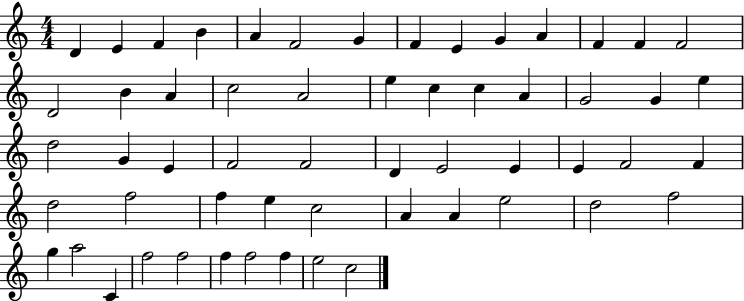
{
  \clef treble
  \numericTimeSignature
  \time 4/4
  \key c \major
  d'4 e'4 f'4 b'4 | a'4 f'2 g'4 | f'4 e'4 g'4 a'4 | f'4 f'4 f'2 | \break d'2 b'4 a'4 | c''2 a'2 | e''4 c''4 c''4 a'4 | g'2 g'4 e''4 | \break d''2 g'4 e'4 | f'2 f'2 | d'4 e'2 e'4 | e'4 f'2 f'4 | \break d''2 f''2 | f''4 e''4 c''2 | a'4 a'4 e''2 | d''2 f''2 | \break g''4 a''2 c'4 | f''2 f''2 | f''4 f''2 f''4 | e''2 c''2 | \break \bar "|."
}